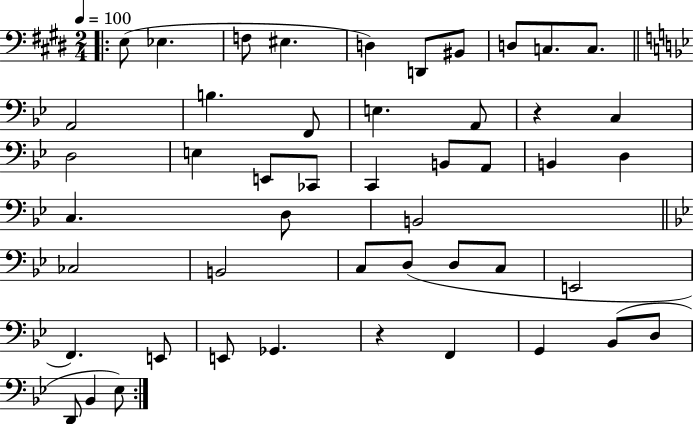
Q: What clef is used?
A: bass